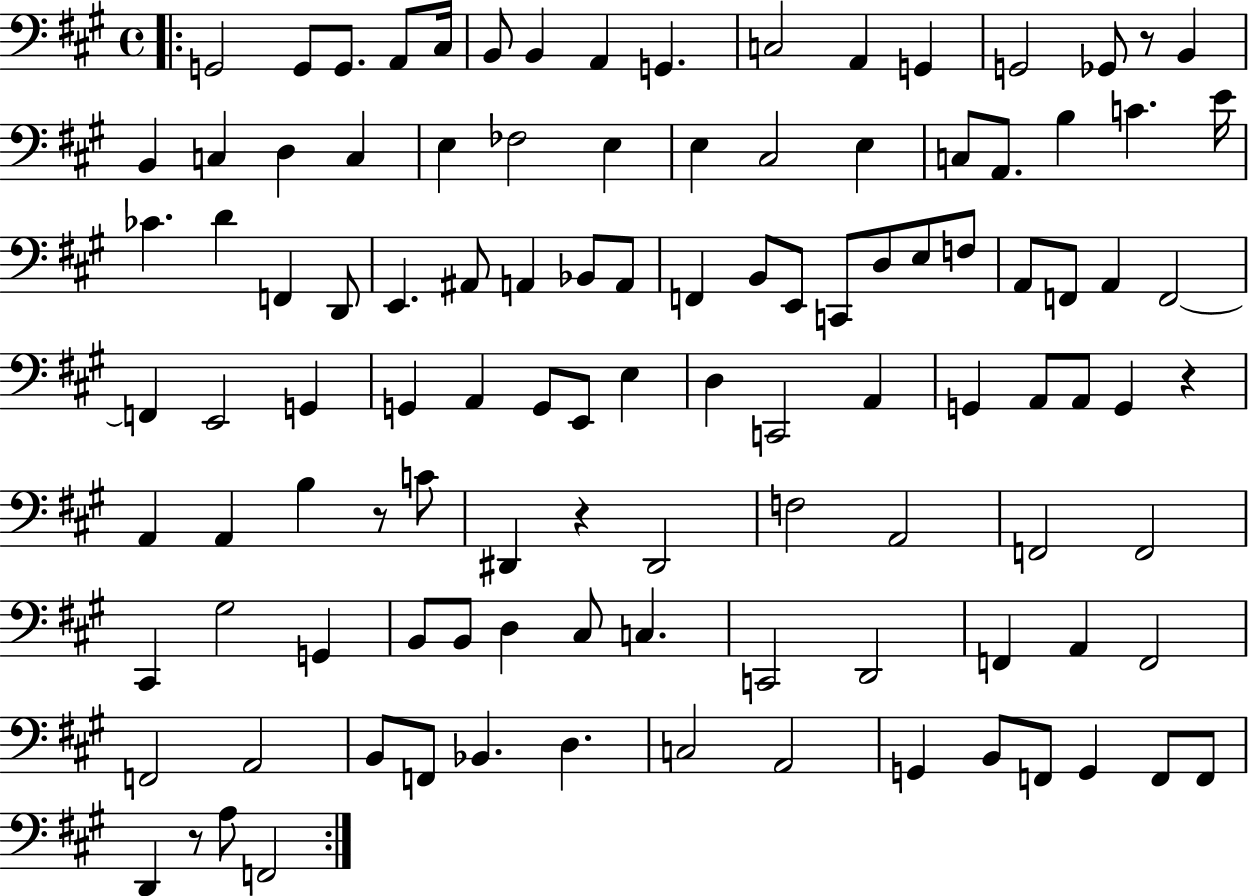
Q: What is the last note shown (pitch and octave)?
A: F2